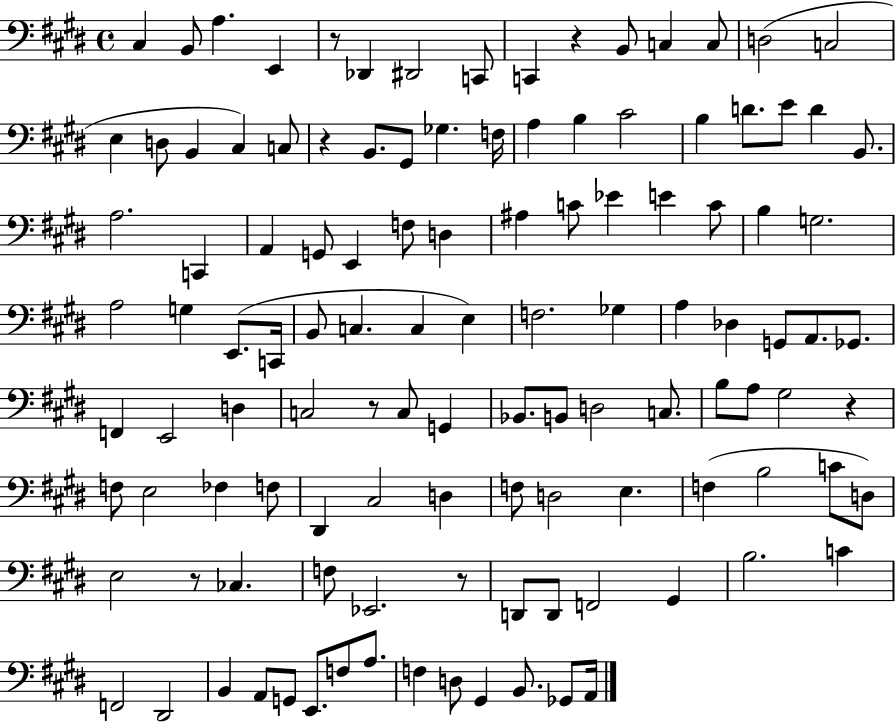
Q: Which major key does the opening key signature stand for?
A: E major